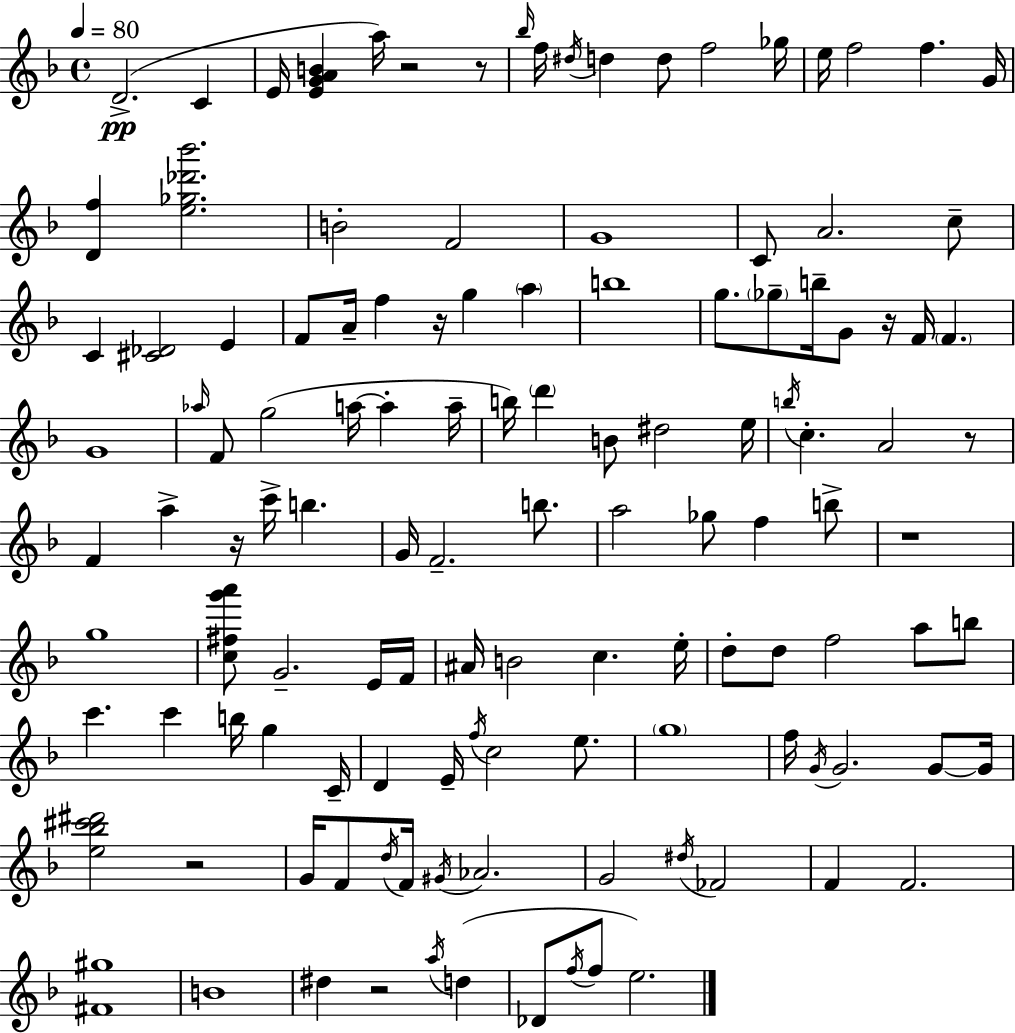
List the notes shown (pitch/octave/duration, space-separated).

D4/h. C4/q E4/s [E4,G4,A4,B4]/q A5/s R/h R/e {Bb5/s} F5/s {D#5/s} D5/q D5/e F5/h Gb5/s E5/s F5/h F5/q. G4/s [D4,F5]/q [E5,Gb5,Db6,Bb6]/h. B4/h F4/h G4/w C4/e A4/h. C5/e C4/q [C#4,Db4]/h E4/q F4/e A4/s F5/q R/s G5/q A5/q B5/w G5/e. Gb5/e B5/s G4/e R/s F4/s F4/q. G4/w {Ab5/s} F4/e G5/h A5/s A5/q A5/s B5/s D6/q B4/e D#5/h E5/s {B5/s} C5/q. A4/h R/e F4/q A5/q R/s C6/s B5/q. G4/s F4/h. B5/e. A5/h Gb5/e F5/q B5/e R/w G5/w [C5,F#5,G6,A6]/e G4/h. E4/s F4/s A#4/s B4/h C5/q. E5/s D5/e D5/e F5/h A5/e B5/e C6/q. C6/q B5/s G5/q C4/s D4/q E4/s {F5/s} C5/h E5/e. G5/w F5/s {G4/s} G4/h. G4/e G4/s [E5,Bb5,C#6,D#6]/h R/h G4/s F4/e {D5/s} F4/s {G#4/s} Ab4/h. G4/h {D#5/s} Fb4/h F4/q F4/h. [F#4,G#5]/w B4/w D#5/q R/h {A5/s} D5/q Db4/e {F5/s} F5/e E5/h.